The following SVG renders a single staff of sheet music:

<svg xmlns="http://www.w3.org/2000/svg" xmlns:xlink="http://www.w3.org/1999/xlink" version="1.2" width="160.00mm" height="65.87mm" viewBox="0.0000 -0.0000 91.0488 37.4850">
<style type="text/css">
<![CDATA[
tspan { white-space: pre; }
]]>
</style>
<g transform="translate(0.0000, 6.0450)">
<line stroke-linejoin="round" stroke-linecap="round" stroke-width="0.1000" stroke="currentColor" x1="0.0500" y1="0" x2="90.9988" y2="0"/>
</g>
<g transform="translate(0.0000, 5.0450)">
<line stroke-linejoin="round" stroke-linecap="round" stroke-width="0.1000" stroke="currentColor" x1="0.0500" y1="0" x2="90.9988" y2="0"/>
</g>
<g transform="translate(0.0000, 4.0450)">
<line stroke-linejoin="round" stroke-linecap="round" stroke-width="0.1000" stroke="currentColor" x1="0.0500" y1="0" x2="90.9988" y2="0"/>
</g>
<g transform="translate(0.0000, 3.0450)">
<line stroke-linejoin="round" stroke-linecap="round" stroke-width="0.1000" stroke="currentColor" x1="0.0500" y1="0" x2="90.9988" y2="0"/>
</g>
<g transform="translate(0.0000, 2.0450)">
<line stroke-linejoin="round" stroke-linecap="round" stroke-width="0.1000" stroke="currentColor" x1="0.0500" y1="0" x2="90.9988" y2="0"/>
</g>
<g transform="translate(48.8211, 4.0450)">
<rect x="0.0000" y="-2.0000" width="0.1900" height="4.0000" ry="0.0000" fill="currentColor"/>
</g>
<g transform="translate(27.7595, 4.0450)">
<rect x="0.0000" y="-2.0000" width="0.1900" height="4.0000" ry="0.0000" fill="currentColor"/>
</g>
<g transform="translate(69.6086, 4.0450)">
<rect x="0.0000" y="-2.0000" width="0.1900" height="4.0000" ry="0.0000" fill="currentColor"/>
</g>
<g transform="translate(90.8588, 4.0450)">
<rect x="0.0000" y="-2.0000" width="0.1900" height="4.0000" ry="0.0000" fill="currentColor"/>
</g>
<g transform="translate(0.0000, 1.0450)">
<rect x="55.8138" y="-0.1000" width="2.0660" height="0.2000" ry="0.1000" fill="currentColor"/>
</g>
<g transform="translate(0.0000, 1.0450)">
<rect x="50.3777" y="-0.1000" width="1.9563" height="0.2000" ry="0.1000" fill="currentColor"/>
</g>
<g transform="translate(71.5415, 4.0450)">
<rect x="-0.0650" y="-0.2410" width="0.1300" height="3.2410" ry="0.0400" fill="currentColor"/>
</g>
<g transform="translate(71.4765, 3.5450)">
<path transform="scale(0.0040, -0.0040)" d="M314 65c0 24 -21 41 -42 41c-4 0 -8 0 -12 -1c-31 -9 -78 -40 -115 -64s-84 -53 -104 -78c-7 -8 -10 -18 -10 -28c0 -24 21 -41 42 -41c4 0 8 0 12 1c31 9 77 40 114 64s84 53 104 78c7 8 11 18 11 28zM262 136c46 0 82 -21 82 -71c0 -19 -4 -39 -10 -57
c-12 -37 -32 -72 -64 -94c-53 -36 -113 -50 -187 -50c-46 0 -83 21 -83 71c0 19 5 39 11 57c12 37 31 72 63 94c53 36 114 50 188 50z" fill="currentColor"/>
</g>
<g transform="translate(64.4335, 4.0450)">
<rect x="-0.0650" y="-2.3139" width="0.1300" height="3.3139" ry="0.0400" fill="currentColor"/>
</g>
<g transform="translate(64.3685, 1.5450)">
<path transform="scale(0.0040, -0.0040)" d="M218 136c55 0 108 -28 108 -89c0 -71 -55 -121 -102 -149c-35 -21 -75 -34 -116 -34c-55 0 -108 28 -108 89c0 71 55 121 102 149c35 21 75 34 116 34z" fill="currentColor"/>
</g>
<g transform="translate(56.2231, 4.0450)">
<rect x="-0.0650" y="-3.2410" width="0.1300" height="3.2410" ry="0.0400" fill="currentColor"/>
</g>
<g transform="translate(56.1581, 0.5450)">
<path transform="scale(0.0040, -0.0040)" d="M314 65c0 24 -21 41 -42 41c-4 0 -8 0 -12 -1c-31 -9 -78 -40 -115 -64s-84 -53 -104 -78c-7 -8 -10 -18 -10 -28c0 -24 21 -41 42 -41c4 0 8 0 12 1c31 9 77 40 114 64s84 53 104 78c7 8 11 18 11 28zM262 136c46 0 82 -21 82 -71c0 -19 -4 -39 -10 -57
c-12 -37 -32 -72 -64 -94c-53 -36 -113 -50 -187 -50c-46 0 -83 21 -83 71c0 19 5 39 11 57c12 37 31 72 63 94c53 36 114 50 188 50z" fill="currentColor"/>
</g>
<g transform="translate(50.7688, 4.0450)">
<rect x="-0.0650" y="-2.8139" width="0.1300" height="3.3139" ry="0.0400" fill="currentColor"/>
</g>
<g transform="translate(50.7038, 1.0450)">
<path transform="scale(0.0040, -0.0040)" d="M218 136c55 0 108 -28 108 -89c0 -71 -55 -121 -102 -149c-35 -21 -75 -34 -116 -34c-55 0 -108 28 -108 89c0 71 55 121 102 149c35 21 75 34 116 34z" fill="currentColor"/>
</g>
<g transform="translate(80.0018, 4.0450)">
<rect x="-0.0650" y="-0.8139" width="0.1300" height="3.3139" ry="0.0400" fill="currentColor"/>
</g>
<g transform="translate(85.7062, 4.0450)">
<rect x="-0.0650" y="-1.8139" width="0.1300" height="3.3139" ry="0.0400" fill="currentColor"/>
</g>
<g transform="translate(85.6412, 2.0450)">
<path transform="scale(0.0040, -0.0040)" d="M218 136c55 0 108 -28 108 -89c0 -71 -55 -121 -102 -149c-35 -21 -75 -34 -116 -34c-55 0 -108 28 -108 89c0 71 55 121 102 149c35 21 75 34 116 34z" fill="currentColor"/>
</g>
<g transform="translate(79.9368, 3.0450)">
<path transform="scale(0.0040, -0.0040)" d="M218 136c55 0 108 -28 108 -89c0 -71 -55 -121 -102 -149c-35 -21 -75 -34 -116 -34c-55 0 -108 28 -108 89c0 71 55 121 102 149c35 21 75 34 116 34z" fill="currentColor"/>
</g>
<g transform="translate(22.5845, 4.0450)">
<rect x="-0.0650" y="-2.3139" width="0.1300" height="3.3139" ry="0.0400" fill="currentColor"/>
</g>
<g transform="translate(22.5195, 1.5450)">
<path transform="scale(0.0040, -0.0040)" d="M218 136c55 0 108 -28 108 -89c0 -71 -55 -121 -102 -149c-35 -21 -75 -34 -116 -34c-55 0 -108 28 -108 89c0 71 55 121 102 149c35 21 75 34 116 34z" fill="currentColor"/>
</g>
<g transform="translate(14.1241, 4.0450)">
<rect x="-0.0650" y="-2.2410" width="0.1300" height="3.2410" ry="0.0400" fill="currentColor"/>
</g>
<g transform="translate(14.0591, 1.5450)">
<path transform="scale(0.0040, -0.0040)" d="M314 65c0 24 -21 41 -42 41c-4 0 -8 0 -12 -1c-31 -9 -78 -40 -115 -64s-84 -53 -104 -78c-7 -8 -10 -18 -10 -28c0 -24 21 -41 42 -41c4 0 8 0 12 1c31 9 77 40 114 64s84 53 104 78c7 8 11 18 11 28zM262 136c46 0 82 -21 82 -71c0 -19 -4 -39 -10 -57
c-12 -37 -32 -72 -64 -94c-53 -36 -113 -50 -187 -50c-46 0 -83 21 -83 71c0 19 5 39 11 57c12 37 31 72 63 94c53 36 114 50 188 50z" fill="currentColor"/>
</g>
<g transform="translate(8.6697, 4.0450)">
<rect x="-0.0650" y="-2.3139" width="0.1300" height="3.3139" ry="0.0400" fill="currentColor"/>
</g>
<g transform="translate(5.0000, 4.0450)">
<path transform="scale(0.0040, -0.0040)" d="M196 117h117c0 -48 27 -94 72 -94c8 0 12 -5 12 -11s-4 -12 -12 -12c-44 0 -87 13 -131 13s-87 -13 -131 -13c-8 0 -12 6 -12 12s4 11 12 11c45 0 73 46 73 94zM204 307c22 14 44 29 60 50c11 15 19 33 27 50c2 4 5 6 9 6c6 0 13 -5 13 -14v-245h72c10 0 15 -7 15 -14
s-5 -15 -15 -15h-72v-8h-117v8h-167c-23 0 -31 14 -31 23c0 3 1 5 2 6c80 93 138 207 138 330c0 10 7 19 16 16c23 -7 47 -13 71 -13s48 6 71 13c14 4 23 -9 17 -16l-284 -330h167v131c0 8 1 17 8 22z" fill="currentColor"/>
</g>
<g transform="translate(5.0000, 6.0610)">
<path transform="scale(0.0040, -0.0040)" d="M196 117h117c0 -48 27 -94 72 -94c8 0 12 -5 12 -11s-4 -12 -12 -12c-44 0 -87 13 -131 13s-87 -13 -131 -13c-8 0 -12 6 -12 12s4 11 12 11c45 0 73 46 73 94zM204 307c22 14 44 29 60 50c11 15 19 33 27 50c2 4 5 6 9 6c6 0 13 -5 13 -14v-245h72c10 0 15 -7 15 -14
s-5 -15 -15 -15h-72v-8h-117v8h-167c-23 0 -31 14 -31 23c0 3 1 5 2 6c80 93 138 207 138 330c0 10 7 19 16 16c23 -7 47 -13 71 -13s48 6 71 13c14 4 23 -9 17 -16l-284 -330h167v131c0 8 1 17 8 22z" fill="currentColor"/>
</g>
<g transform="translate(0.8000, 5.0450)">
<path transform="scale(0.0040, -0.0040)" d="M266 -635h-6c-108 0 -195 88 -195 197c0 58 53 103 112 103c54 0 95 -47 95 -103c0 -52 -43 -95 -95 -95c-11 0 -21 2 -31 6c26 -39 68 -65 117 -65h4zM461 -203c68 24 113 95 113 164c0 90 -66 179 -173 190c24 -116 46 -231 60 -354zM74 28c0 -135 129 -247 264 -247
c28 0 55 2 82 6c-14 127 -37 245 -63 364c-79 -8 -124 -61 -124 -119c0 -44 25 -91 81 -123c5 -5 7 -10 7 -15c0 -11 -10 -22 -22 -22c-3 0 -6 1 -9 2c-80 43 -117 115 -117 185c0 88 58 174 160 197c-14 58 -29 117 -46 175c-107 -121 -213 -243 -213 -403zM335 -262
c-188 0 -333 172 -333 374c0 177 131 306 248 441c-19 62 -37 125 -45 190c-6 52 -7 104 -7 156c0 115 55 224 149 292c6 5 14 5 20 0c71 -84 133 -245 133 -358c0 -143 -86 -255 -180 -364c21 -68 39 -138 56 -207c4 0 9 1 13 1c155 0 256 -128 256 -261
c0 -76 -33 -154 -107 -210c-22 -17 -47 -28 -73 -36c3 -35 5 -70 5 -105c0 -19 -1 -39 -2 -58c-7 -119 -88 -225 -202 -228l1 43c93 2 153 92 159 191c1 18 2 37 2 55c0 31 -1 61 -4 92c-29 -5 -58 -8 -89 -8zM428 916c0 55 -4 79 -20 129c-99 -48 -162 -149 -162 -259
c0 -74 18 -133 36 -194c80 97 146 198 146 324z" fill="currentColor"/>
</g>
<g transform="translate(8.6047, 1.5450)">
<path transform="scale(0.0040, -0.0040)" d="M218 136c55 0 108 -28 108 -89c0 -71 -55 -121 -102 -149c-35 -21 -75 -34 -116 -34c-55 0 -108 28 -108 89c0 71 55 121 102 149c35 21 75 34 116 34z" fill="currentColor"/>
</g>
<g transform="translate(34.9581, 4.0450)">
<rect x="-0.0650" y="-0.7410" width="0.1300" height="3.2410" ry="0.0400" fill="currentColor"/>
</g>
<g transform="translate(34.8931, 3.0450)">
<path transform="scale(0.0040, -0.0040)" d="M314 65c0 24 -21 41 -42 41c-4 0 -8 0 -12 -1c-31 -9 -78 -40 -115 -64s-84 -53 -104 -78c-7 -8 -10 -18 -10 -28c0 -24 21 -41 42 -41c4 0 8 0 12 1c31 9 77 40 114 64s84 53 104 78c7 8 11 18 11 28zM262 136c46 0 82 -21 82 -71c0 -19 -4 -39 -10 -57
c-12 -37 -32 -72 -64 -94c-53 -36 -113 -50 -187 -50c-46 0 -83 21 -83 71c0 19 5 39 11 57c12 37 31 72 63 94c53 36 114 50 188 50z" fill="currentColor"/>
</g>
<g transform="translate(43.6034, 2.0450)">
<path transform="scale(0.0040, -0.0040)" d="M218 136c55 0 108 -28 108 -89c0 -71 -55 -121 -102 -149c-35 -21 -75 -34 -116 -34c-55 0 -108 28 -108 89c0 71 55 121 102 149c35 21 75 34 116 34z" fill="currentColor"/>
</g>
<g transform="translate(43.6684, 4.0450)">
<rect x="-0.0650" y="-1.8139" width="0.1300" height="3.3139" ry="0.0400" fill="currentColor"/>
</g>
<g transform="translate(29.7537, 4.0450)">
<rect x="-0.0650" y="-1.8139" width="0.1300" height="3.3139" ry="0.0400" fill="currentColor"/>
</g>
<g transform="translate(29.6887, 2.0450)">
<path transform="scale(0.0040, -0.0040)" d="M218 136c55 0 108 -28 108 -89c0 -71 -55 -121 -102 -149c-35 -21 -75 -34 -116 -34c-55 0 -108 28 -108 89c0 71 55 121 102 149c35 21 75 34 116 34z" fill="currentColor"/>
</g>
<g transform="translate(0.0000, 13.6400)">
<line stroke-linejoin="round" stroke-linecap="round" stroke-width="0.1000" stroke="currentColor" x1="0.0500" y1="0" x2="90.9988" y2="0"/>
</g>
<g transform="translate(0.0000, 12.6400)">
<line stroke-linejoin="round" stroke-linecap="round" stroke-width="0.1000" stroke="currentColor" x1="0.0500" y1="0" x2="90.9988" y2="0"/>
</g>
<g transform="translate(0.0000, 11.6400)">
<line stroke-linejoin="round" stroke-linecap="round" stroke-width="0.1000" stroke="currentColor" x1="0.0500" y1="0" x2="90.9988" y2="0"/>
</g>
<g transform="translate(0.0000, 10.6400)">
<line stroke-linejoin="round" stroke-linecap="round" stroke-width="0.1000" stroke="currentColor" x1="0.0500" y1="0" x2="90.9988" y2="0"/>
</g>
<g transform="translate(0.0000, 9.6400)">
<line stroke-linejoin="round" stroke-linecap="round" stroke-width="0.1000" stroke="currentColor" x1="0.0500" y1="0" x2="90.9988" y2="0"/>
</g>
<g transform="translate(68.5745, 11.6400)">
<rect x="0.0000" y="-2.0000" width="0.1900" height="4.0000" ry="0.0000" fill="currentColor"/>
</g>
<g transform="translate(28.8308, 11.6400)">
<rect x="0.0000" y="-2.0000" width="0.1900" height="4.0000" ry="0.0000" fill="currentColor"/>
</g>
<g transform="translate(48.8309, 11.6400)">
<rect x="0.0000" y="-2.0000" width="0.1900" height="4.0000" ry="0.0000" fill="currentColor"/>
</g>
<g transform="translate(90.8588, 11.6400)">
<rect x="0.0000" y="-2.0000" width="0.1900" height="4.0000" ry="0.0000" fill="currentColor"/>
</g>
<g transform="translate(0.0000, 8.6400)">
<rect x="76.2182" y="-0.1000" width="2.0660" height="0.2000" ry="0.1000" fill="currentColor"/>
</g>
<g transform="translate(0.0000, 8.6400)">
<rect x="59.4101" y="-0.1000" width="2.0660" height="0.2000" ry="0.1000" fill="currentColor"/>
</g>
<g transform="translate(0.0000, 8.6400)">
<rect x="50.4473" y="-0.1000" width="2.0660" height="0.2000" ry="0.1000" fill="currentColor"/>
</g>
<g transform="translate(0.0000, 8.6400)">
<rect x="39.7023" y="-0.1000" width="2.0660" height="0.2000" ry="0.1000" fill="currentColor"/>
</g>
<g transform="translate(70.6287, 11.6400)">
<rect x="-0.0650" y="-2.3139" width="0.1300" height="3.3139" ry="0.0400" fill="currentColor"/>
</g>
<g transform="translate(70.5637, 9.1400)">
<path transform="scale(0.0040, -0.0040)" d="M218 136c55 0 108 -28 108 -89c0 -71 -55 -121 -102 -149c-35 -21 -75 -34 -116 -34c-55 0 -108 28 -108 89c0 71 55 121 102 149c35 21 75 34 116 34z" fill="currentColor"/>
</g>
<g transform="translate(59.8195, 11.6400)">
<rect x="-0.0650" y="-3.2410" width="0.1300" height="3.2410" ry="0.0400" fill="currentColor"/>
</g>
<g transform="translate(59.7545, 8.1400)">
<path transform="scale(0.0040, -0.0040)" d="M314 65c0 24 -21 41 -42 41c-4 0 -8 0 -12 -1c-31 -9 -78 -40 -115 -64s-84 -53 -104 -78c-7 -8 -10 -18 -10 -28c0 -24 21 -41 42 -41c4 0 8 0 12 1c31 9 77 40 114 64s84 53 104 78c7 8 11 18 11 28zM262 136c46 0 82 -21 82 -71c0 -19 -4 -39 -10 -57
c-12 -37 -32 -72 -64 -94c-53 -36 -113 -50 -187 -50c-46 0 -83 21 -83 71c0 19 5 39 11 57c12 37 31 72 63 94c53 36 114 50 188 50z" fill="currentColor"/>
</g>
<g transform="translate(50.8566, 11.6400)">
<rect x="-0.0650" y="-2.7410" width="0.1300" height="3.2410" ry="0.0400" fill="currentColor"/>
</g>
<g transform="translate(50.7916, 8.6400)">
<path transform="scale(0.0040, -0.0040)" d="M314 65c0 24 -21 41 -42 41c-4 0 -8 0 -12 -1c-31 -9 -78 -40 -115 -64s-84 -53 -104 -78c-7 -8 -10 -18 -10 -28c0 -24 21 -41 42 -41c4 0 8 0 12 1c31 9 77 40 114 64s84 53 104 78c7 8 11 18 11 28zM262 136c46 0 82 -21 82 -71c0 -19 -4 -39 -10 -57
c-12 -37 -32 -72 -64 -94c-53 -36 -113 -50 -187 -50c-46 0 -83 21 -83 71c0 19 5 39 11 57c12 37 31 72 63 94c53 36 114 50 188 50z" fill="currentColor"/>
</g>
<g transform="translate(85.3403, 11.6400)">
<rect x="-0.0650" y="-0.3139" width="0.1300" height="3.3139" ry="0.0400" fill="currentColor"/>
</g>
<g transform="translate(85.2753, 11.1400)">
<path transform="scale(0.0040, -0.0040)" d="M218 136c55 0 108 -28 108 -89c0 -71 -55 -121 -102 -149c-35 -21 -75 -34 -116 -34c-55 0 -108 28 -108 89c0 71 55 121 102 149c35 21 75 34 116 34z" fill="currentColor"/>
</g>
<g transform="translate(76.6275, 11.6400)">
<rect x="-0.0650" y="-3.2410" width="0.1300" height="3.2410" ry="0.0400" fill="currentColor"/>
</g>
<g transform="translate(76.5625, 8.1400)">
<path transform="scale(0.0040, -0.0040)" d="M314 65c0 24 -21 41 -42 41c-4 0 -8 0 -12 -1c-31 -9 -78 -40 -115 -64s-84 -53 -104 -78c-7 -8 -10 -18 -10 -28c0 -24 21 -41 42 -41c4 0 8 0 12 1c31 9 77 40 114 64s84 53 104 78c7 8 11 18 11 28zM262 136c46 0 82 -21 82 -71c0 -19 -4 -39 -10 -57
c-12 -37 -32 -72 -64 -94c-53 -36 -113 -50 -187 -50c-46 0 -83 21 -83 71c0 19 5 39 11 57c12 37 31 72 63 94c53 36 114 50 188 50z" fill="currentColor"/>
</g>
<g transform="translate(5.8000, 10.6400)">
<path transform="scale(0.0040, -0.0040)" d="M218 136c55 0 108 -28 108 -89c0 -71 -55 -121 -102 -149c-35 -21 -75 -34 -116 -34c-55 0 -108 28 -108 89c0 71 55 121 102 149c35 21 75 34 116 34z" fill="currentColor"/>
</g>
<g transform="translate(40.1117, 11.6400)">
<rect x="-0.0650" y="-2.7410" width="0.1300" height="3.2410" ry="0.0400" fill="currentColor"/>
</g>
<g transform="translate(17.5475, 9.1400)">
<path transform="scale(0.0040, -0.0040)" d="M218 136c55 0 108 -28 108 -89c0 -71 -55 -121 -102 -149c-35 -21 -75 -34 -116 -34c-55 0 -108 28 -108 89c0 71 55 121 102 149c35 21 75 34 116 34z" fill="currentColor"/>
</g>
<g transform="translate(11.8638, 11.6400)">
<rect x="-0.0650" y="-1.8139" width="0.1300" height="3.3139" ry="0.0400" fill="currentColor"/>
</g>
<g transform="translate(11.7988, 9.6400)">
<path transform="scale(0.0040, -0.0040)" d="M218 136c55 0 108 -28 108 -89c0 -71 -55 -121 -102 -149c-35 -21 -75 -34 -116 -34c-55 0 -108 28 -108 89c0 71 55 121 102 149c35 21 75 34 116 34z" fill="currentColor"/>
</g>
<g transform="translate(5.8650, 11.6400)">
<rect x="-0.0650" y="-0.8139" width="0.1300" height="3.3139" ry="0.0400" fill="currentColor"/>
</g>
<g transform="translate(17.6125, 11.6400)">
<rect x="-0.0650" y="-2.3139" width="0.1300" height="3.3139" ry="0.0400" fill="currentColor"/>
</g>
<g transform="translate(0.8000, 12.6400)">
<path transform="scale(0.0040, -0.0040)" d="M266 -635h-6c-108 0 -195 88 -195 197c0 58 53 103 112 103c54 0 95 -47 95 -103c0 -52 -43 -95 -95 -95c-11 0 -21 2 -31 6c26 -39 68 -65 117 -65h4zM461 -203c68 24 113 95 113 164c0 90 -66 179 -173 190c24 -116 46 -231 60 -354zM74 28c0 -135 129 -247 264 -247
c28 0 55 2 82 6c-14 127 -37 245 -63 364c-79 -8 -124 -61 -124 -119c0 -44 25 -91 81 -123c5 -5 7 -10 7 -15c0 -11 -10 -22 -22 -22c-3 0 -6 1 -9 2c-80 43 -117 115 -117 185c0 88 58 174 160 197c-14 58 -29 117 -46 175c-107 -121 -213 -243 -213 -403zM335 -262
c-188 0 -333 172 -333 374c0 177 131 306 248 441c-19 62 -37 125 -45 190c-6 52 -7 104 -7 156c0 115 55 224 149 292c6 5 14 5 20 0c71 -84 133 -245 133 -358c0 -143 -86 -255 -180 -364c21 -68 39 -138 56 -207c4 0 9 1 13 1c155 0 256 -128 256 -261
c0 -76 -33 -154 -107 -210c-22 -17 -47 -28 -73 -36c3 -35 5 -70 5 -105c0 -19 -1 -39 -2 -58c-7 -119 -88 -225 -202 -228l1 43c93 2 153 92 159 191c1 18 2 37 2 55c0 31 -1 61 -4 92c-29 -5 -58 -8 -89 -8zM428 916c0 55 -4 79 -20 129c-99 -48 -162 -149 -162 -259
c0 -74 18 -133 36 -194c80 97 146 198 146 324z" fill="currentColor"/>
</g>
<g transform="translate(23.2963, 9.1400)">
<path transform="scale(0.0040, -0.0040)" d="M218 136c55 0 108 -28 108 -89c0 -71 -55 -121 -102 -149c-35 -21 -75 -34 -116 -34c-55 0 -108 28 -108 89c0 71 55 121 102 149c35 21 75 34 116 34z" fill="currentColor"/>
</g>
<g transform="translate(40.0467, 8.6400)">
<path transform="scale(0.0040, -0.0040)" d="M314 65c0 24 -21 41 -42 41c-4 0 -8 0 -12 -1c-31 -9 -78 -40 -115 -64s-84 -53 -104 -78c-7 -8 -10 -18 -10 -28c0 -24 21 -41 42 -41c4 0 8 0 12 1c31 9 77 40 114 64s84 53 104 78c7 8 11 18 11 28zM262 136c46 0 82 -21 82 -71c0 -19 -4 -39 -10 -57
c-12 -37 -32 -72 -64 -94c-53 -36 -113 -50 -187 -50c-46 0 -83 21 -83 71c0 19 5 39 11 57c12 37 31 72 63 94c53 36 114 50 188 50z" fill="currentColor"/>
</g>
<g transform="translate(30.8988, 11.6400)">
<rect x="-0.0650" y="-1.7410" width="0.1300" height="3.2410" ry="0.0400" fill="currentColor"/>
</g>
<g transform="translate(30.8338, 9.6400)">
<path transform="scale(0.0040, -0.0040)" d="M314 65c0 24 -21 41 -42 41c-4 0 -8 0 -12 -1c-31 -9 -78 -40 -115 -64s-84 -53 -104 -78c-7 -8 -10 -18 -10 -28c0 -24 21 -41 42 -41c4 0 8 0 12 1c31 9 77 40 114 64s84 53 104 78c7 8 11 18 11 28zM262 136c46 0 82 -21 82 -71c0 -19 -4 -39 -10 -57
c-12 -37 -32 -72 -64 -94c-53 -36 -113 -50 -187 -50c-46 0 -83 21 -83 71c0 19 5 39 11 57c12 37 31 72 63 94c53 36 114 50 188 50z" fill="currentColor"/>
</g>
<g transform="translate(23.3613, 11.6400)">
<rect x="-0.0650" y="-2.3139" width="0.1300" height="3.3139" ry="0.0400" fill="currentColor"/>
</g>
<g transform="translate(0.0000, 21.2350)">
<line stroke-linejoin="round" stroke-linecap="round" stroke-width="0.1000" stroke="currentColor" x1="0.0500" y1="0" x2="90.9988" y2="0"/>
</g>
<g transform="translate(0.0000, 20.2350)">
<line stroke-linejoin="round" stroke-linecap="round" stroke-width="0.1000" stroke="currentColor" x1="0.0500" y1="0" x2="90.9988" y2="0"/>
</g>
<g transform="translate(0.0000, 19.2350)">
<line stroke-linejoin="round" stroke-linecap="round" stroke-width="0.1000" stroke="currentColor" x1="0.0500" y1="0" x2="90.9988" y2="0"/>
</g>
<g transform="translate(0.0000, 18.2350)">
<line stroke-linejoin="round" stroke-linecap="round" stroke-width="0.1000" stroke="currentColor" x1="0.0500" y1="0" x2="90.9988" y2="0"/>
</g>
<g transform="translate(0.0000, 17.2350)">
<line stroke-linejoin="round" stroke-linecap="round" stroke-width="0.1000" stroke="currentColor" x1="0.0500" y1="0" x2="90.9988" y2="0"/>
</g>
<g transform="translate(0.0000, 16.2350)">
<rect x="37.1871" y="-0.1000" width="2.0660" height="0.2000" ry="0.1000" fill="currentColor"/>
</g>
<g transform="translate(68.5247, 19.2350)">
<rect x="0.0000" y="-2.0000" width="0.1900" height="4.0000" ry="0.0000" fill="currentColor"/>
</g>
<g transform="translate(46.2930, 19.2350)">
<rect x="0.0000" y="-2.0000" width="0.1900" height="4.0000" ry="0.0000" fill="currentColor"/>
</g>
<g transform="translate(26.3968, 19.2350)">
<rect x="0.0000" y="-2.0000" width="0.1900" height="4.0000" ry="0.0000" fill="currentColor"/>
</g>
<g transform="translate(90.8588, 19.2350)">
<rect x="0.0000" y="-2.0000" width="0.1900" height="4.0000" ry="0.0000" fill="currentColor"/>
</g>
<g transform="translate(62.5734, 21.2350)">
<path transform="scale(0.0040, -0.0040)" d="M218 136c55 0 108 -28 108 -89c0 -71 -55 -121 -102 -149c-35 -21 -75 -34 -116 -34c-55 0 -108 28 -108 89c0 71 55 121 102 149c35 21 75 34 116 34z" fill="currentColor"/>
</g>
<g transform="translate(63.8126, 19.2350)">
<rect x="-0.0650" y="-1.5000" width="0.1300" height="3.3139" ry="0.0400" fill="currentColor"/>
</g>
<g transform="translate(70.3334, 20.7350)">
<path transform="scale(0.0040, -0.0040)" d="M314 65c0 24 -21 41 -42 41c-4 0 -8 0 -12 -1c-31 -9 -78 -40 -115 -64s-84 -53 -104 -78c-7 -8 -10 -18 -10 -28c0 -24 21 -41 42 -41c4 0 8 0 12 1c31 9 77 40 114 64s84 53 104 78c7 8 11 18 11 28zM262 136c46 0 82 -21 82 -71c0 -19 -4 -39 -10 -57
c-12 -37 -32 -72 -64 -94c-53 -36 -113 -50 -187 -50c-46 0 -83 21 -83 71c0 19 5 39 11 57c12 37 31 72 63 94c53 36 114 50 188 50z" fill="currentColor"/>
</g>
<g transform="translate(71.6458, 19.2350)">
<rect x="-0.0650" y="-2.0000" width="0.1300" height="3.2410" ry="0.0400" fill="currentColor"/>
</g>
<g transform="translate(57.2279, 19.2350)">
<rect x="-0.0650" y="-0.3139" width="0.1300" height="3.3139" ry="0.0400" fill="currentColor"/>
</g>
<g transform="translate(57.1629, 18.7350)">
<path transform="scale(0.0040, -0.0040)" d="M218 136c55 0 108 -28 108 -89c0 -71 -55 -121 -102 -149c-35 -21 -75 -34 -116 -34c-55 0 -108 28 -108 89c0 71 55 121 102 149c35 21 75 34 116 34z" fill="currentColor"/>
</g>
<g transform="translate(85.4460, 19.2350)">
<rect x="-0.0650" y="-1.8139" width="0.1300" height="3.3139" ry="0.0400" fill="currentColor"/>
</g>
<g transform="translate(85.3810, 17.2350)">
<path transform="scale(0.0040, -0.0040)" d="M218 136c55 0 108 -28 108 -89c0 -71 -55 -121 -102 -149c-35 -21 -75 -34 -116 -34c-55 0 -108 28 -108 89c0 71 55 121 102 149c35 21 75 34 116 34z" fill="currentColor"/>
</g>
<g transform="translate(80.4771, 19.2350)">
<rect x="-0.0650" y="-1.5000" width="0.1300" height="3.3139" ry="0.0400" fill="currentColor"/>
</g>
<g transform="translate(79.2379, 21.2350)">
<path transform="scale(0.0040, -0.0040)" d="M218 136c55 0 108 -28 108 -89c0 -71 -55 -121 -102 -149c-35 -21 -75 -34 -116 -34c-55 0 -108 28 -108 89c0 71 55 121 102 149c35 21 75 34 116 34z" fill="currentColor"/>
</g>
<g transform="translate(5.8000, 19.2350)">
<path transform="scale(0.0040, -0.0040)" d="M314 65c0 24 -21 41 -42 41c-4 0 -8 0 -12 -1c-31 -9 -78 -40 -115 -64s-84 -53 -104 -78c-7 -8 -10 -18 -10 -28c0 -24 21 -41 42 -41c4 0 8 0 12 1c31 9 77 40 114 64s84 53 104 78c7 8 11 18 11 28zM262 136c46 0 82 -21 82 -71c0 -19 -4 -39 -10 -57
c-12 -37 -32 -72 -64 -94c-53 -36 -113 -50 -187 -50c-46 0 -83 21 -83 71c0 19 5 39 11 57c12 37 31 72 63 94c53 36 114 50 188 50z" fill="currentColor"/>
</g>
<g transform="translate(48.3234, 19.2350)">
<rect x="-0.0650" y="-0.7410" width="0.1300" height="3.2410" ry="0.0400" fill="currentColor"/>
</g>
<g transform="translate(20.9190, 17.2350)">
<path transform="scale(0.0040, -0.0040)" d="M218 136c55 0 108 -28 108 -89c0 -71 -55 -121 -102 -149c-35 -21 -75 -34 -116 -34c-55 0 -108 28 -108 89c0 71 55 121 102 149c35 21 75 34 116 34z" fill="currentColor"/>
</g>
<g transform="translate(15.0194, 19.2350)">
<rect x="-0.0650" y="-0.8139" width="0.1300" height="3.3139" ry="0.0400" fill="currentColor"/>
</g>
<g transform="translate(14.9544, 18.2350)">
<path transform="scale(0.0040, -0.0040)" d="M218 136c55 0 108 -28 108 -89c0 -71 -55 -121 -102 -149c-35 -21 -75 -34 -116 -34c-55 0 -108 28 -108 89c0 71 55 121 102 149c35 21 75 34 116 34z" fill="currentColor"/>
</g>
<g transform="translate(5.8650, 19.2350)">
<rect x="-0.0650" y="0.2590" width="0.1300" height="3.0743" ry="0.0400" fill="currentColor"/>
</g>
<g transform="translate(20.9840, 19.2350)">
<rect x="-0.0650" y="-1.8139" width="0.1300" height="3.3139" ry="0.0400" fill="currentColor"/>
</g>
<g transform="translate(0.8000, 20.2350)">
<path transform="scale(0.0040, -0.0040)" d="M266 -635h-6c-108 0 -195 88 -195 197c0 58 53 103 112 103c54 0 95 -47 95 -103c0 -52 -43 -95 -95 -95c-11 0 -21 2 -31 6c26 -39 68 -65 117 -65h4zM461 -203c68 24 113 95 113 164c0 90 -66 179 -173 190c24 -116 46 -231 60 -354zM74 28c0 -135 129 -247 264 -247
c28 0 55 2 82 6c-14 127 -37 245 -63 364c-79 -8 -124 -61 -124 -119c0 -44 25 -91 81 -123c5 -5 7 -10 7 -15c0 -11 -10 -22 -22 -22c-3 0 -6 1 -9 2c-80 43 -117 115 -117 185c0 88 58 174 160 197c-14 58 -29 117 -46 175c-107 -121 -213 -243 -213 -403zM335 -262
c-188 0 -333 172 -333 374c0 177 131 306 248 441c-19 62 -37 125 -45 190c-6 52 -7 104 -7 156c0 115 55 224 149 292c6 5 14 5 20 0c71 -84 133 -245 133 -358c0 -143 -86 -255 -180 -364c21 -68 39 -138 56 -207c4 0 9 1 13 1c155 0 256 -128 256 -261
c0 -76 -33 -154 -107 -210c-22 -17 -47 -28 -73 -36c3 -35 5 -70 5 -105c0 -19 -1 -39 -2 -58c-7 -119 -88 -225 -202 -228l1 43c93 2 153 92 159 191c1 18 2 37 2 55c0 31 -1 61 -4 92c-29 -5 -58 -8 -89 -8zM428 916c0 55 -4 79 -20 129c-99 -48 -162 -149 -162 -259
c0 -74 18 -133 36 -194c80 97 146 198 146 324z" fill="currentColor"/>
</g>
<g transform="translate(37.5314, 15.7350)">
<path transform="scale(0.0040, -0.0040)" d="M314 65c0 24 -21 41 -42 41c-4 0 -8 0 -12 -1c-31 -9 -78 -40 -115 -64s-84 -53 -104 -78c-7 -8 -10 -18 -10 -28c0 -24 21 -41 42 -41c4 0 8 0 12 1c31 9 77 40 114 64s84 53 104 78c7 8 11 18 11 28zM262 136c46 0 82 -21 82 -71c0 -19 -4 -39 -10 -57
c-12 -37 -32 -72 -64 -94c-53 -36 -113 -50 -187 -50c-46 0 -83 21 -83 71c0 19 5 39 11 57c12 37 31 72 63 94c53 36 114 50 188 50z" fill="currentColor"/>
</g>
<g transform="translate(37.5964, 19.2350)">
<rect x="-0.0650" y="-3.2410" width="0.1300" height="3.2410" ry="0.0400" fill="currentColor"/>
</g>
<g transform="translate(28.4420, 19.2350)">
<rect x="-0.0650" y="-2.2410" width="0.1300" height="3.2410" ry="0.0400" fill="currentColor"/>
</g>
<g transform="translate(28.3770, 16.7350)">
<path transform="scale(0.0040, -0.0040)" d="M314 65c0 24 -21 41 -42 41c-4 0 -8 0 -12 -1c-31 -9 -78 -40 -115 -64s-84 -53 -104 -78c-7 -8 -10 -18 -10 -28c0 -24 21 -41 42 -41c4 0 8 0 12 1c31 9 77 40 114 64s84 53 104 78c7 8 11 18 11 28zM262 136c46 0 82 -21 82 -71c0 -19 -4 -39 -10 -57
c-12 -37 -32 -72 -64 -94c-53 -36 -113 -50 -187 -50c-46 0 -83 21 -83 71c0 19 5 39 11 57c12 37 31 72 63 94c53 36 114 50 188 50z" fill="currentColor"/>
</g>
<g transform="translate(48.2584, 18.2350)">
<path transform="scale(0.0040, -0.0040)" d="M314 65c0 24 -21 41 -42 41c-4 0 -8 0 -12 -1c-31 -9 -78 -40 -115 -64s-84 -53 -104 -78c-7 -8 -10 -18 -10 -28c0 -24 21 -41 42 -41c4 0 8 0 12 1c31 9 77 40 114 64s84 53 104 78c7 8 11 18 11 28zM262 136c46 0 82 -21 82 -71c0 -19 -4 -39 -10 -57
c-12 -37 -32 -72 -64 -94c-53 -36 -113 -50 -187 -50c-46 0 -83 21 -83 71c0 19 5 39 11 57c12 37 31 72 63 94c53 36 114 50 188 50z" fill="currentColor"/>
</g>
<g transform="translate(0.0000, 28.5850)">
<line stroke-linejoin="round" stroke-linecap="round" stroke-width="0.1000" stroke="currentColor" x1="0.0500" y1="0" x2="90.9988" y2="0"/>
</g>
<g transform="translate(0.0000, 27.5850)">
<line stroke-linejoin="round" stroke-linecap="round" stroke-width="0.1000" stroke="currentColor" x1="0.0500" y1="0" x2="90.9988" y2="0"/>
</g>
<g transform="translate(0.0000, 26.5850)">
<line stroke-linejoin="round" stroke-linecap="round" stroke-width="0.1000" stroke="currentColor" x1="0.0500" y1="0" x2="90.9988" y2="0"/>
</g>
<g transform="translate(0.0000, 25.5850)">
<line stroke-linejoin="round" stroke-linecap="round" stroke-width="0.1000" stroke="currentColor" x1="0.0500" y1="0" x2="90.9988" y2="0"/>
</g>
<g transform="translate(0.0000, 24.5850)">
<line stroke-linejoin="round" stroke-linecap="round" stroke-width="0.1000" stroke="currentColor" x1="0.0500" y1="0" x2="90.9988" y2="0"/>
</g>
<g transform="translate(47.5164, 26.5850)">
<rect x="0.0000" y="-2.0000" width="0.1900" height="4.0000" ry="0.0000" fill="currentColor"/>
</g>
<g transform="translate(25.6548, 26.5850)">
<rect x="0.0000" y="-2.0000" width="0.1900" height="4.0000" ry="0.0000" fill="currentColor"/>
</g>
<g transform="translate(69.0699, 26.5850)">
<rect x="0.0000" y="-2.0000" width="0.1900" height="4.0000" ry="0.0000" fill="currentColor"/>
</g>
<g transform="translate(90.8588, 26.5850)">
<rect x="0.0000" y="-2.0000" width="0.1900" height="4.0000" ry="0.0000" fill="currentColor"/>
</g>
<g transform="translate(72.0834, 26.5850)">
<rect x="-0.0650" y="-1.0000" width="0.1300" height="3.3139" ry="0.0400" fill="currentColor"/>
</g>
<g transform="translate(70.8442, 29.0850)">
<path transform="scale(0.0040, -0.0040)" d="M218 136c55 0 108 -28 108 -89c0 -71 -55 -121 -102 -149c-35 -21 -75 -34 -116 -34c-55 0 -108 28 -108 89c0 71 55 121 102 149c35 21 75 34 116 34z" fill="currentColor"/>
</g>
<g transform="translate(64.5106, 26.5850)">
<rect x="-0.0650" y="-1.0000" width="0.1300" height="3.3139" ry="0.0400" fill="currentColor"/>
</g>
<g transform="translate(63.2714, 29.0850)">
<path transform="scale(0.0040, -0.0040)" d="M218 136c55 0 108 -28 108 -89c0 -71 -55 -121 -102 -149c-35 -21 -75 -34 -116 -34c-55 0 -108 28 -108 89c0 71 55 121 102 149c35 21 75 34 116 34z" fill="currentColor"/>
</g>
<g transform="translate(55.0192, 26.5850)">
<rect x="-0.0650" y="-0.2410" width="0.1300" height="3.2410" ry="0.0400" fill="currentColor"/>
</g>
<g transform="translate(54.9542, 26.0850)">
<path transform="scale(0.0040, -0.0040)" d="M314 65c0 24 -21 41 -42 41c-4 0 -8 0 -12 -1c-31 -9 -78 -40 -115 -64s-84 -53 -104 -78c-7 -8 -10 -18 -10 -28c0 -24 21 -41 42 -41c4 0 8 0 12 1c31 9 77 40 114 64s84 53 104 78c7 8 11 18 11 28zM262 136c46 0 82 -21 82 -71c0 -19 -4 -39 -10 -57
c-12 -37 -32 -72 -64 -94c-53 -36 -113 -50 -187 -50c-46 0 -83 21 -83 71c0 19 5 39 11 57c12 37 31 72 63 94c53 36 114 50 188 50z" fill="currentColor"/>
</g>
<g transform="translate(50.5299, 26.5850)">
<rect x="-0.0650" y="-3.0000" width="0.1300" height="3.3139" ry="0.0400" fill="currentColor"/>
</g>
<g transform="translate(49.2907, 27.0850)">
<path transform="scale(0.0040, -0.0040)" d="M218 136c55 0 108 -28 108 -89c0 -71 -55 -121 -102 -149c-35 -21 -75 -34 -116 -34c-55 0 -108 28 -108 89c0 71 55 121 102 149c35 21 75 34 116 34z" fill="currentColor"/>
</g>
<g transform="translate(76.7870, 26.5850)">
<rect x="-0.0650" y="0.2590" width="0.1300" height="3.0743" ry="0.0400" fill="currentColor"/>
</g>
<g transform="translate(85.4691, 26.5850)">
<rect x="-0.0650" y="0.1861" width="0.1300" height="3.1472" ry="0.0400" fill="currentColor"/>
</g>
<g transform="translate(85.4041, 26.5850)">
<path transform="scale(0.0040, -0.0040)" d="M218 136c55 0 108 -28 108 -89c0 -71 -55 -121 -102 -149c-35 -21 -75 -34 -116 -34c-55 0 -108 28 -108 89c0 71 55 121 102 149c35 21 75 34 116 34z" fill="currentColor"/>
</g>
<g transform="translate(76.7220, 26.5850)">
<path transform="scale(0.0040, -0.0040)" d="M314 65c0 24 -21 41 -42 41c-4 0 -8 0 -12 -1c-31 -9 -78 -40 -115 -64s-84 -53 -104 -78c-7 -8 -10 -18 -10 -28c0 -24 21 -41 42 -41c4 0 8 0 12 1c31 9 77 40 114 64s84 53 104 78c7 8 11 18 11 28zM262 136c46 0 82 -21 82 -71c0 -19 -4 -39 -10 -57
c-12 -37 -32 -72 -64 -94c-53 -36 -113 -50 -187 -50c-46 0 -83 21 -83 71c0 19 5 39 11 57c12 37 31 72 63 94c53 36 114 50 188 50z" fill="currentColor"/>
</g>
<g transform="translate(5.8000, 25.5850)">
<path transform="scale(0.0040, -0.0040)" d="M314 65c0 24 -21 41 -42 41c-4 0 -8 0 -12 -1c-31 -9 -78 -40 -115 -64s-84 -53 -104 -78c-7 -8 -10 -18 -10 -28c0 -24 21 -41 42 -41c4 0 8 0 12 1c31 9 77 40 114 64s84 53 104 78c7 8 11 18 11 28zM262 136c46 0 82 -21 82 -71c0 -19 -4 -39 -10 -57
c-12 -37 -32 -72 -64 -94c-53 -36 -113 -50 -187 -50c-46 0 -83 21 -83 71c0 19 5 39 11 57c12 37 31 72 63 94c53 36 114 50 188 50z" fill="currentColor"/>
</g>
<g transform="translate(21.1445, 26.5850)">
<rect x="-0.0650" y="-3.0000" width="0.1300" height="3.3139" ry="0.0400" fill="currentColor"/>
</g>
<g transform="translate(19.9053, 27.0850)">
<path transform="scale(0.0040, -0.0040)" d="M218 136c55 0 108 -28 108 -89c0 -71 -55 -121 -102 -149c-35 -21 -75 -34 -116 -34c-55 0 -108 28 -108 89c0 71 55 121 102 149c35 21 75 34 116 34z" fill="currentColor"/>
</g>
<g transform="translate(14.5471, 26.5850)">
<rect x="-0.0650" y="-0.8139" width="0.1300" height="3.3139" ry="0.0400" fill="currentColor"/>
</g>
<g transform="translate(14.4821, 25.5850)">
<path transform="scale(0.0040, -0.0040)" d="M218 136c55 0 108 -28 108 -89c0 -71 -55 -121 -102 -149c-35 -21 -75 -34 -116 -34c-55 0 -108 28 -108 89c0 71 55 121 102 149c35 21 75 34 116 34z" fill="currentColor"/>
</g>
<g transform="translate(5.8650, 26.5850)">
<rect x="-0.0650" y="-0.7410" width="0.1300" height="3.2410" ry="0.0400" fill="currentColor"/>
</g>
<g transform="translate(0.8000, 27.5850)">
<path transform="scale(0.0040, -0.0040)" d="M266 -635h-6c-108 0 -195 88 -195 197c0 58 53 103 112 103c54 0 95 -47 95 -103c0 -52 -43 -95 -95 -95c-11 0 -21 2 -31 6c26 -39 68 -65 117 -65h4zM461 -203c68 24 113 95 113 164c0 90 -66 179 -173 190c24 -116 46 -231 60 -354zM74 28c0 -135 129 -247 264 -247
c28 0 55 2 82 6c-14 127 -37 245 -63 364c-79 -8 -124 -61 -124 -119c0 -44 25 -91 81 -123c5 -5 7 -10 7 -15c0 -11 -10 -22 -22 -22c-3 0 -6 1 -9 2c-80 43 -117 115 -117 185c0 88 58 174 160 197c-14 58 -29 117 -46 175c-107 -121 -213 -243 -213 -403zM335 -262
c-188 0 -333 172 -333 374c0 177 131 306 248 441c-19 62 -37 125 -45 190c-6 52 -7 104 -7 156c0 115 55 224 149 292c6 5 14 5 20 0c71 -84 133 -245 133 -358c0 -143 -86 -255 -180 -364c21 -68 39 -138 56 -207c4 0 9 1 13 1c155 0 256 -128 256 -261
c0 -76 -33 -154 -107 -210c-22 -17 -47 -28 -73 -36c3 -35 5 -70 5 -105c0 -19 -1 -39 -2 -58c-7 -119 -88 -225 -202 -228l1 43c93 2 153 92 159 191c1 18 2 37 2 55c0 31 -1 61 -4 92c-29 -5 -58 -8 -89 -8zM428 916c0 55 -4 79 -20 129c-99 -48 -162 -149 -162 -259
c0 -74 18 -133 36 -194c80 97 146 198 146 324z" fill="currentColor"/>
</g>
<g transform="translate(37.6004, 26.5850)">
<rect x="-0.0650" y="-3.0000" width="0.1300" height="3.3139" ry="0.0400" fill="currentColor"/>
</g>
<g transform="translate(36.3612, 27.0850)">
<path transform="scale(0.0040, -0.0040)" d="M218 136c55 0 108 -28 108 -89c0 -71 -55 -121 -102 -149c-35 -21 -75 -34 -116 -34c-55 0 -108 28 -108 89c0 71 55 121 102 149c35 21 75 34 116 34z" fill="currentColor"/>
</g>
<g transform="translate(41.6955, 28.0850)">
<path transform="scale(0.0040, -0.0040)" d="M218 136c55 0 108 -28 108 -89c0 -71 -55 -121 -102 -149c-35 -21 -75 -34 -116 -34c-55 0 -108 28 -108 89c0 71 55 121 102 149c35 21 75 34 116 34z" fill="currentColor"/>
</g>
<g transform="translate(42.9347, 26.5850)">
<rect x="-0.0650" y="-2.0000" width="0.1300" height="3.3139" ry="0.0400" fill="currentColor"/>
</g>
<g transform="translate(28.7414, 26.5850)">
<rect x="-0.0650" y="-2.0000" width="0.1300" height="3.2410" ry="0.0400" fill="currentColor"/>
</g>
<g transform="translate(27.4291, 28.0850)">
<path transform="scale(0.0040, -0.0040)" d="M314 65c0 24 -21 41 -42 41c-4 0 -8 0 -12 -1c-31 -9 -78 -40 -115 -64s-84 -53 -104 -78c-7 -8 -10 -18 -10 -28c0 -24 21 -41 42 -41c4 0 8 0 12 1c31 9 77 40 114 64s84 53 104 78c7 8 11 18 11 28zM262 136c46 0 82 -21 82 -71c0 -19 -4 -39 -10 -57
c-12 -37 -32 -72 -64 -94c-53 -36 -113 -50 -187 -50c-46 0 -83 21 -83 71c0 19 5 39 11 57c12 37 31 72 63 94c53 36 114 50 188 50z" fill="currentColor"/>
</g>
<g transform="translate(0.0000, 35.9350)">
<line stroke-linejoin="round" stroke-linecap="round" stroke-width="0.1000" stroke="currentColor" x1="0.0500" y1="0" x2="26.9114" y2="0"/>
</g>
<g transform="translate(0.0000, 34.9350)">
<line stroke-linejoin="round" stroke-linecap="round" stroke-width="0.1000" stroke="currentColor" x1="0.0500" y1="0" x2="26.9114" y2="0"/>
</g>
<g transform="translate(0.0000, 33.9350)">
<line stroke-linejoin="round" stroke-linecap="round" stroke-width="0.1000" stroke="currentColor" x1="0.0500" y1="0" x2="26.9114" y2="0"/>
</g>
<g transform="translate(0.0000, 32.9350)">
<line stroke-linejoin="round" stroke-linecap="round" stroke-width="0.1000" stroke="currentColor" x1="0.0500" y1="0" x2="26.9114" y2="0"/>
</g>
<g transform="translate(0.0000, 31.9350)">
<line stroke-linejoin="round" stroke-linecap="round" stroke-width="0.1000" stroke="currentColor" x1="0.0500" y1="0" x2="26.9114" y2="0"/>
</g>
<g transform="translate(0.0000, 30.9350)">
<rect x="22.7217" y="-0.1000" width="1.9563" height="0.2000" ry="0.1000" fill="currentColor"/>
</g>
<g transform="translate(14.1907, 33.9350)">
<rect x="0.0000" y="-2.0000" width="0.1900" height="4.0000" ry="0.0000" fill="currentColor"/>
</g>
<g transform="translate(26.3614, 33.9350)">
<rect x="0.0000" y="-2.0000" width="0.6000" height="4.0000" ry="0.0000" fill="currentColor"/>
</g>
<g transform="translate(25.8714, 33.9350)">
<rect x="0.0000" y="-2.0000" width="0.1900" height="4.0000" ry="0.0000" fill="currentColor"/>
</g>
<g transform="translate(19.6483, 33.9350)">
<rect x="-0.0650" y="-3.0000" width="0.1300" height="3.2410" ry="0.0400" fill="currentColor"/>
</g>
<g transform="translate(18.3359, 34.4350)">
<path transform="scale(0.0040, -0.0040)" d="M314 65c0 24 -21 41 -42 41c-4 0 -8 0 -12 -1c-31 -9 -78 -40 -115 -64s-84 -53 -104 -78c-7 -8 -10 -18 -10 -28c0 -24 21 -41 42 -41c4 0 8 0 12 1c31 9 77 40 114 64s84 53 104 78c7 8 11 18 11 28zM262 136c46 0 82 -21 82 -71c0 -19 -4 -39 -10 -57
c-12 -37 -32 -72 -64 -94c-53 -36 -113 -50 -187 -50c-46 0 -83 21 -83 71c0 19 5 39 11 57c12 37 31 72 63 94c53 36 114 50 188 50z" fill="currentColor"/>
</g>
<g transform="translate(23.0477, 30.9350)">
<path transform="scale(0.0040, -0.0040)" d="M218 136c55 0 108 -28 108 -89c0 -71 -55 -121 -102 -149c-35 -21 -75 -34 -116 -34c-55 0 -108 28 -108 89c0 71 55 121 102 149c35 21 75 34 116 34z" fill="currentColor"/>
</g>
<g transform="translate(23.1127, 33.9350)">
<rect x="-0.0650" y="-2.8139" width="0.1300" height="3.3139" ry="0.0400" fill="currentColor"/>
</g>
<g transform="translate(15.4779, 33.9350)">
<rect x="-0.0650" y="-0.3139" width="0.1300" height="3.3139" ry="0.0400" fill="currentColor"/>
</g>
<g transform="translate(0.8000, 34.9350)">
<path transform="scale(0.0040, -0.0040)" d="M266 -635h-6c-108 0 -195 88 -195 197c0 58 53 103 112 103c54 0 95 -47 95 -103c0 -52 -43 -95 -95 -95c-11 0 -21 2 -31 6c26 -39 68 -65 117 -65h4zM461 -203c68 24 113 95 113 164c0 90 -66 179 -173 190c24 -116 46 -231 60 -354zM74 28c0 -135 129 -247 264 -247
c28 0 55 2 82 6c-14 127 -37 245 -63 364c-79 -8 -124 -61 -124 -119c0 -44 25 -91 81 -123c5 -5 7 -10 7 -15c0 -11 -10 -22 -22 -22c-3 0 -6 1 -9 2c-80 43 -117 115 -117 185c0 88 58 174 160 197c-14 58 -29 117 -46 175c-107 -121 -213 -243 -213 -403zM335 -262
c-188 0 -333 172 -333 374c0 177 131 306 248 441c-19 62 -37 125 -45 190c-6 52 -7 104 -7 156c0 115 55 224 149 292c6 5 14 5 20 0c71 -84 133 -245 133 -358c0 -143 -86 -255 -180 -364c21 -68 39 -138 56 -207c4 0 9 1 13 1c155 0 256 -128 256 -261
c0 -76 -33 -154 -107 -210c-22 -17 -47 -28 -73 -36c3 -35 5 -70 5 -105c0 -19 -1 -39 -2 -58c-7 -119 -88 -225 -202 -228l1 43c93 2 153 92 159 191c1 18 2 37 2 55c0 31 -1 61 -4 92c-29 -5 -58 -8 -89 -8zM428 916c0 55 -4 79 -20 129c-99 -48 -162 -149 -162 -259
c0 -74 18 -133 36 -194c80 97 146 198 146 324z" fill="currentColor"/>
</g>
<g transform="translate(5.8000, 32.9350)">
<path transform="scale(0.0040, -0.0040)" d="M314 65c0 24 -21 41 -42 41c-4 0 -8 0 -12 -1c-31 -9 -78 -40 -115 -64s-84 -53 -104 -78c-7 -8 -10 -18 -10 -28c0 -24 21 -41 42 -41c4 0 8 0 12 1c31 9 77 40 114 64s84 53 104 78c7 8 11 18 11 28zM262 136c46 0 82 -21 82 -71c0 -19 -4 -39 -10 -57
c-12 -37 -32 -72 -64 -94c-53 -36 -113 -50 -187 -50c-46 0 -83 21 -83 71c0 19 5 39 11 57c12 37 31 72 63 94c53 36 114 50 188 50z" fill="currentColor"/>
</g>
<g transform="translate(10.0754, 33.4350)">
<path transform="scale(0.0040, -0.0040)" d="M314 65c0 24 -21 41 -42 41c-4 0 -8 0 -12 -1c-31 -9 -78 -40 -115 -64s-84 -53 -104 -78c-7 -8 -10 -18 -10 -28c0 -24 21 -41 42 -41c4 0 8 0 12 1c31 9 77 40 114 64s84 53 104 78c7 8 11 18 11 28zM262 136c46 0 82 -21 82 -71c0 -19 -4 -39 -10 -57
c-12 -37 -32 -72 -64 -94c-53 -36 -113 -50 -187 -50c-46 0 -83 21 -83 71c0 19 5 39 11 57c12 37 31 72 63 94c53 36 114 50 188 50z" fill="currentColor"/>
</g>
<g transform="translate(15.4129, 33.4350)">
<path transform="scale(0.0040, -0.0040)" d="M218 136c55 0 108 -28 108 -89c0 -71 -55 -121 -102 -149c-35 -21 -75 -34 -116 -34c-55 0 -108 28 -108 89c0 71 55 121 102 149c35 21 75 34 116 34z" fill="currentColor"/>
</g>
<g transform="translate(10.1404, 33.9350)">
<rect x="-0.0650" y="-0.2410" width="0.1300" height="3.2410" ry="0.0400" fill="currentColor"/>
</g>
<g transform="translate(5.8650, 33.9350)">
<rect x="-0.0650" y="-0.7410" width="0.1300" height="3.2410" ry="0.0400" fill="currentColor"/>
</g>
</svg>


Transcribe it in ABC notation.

X:1
T:
M:4/4
L:1/8
K:C
g2 g4 g2 | f2 d4 f2 | a2 b4 g2 | c4 d2 f2 |
d2 f2 g2 g2 | f4 a4 | a4 b4 | g2 b4 c2 |
B4 d2 f2 | g4 b4 | d4 c2 E2 | F4 E2 f2 |
d4 d2 A2 | F4 A2 F2 | A2 c4 D2 | D2 B4 B2 |
d4 c4 | c2 A4 a2 |]